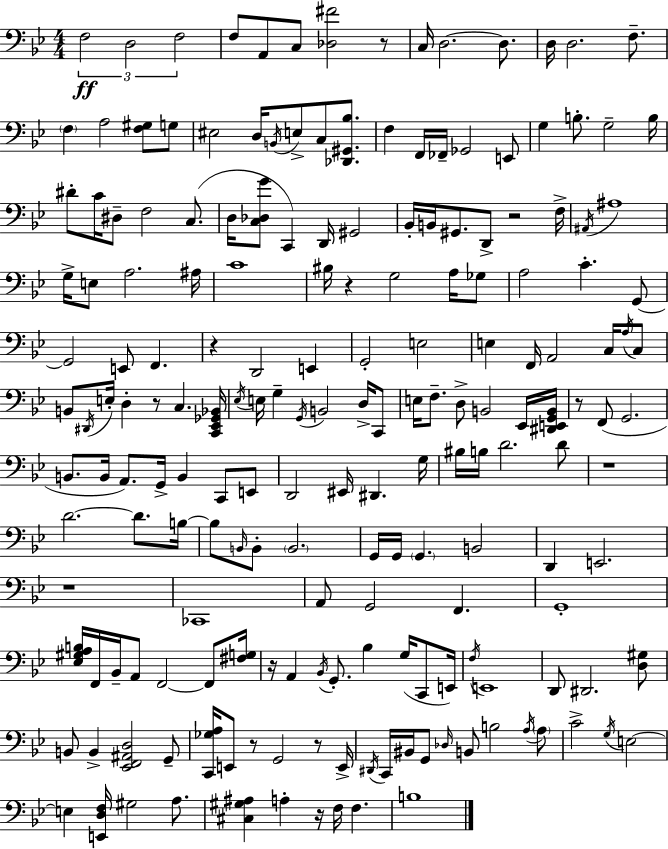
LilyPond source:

{
  \clef bass
  \numericTimeSignature
  \time 4/4
  \key bes \major
  \tuplet 3/2 { f2\ff d2 f2 } | f8 a,8 c8 <des fis'>2 r8 | c16 d2.~ d8. | d16 d2. f8.-- | \break \parenthesize f4 a2 <f gis>8 g8 | eis2 d16 \acciaccatura { b,16 } e8-> c8 <des, gis, bes>8. | f4 f,16 fes,16-- ges,2 e,8 | g4 b8.-. g2-- b16 | \break dis'8-. c'16 dis8-- f2 c8.( | d16 <c des g'>8 c,4) d,16 gis,2 | bes,16-. b,16 gis,8. d,8-> r2 f16-> | \acciaccatura { ais,16 } ais1 | \break g16-> e8 a2. ais16 | c'1 | bis16 r4 g2 a16 ges8 | a2 c'4.-. g,8~ | \break g,2 e,8 f,4. | r4 d,2 e,4 | g,2-. e2 | e4 f,16 a,2 c16 \acciaccatura { a16 } c8 | \break b,8 \acciaccatura { dis,16 } e16-. d4-. r8 c4. <c, ees, ges, bes,>16 | \acciaccatura { ees16 } e16 g4-- \acciaccatura { g,16 } b,2 d16-> c,8 | e16 f8.-- d8-> b,2 ees,16 <dis, e, g, b,>16 | r8 f,8( g,2. | \break b,8. b,16 a,8.) g,16-> b,4 c,8 e,8 | d,2 eis,16 dis,4. g16 | bis16 b16 d'2. d'8 | r1 | \break d'2.~ d'8. b16~ | b8 \grace { b,16 } b,8-. \parenthesize b,2. | g,16 g,16 \parenthesize g,4. b,2 | d,4 e,2. | \break r1 | ces,1 | a,8 g,2 f,4. | g,1-. | \break <ees gis a b>16 f,16 bes,16-- a,8 f,2~ f,8 <fis g>16 | r16 a,4 \acciaccatura { bes,16 } g,8.-. bes4 g16( c,8 e,16) | \acciaccatura { f16 } e,1 | d,8 dis,2. <d gis>8 | \break b,8 b,4-> <ees, f, ais, d>2 g,8-- | <c, ges a>16 e,8 r8 g,2 r8 e,16-> | \acciaccatura { dis,16 } c,16 bis,16 g,8 \grace { des16 } b,8 b2 \acciaccatura { a16 } \parenthesize a8 | c'2-> \acciaccatura { g16 } e2~ | \break e4 <e, d f>16 gis2 a8. | <cis gis ais>4 a4-. r16 f16 f4. | b1 | \bar "|."
}